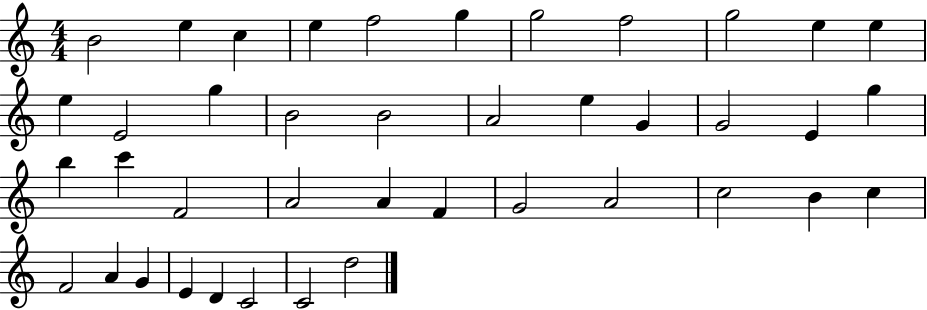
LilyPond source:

{
  \clef treble
  \numericTimeSignature
  \time 4/4
  \key c \major
  b'2 e''4 c''4 | e''4 f''2 g''4 | g''2 f''2 | g''2 e''4 e''4 | \break e''4 e'2 g''4 | b'2 b'2 | a'2 e''4 g'4 | g'2 e'4 g''4 | \break b''4 c'''4 f'2 | a'2 a'4 f'4 | g'2 a'2 | c''2 b'4 c''4 | \break f'2 a'4 g'4 | e'4 d'4 c'2 | c'2 d''2 | \bar "|."
}